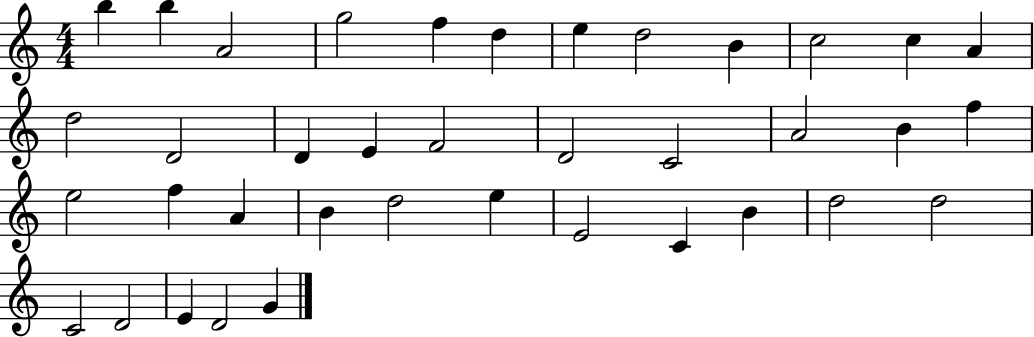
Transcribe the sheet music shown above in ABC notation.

X:1
T:
M:4/4
L:1/8
K:C
b2 b2 A4 | g4 f2 d2 | e2 d4 B2 | c4 c2 A2 |
d4 D4 | D2 E2 F4 | D4 C4 | A4 B2 f2 |
e4 f2 A2 | B2 d4 e2 | E4 C2 B2 | d4 d4 |
C4 D4 | E2 D4 G2 |]